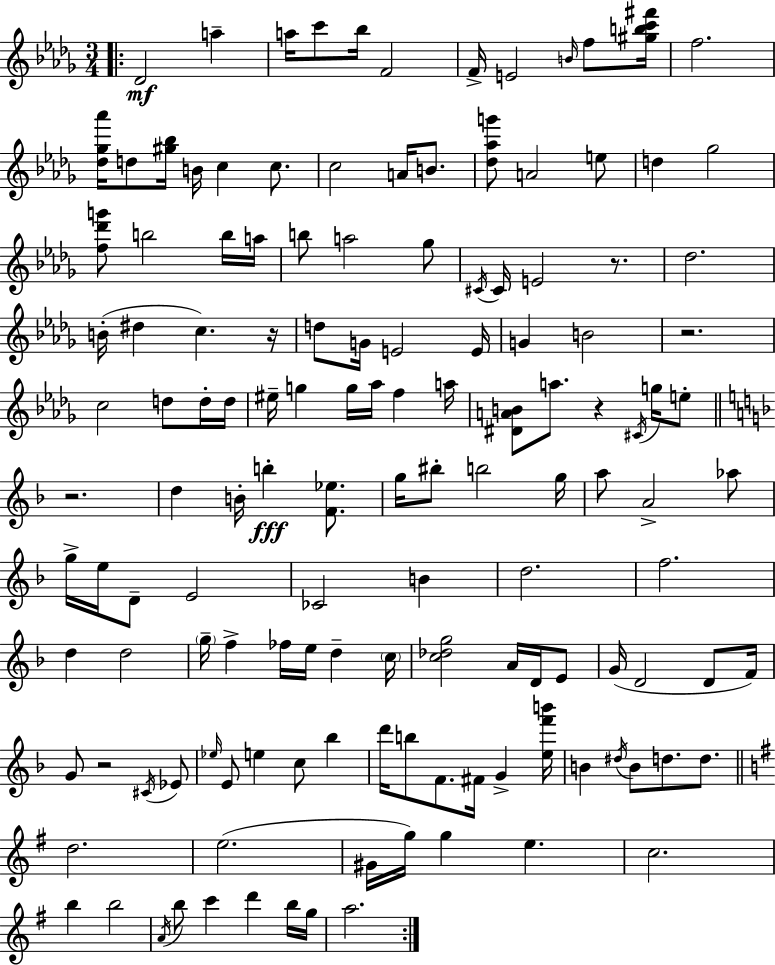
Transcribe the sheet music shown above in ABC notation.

X:1
T:
M:3/4
L:1/8
K:Bbm
|: !mf!D4 !tenuto!=a2 | =a/2 c' b/2 F4 | !accent!F/2 =E4 {=B/2} f [^g=bc'^f']/2 | f6 |
[dga']/2 =d [^gb]/2 =B/2 c2 c3/2 | c4 =A/2 =B3/2 | [da=g'] =A4 =e | =d2 g4 |
[fd'=g'] =b4 =b/2 =a/2 | =b =a4 g | {/^C/2} ^C/2 =E4 z3/2 | d6 |
(.=B/2 ^d2 c3) z/2 | =d =G/2 =E4 =E/2 | =G2 =B4 | z6 |
c4 =d .=d/2 =d/2 | !tenuto!^e/2 =g2 =g/2 a/2 f2 =a/2 | [^D=A=B] =a3/2 z2 {/^C/2} =g/2 .=e ||
K:F
z6 | d2 .=B/2 !fff!.=b2 [F_e]3/2 | g/2 .^b =b4 g/2 | a !accent!A4 _a |
!accent!g/2 e/2 !tenuto!D E4 | _C4 =B2 | d6 | f6 |
d2 d4 | !tenuto!g/2 !accent!f2 _f/2 e/2 !tenuto!d2 c/2 | [c_dg]4 A/2 =D/2 E | (G/2 D4 D F/2) |
G z4 {/^C/2} _E | {_e/2} =E =e2 c b2 | d'/2 =b F3/2 ^F/2 !accent!G2 [e=f'=b']/2 | =B2 {/^d/2} =B =d3/2 =d3/2 ||
K:G
d6 | (e6 | ^G/2 =g/2) =g2 e3 | c6 |
b2 b4 | {/A/2} b c'2 d'2 b/2 g/2 | a6 :|